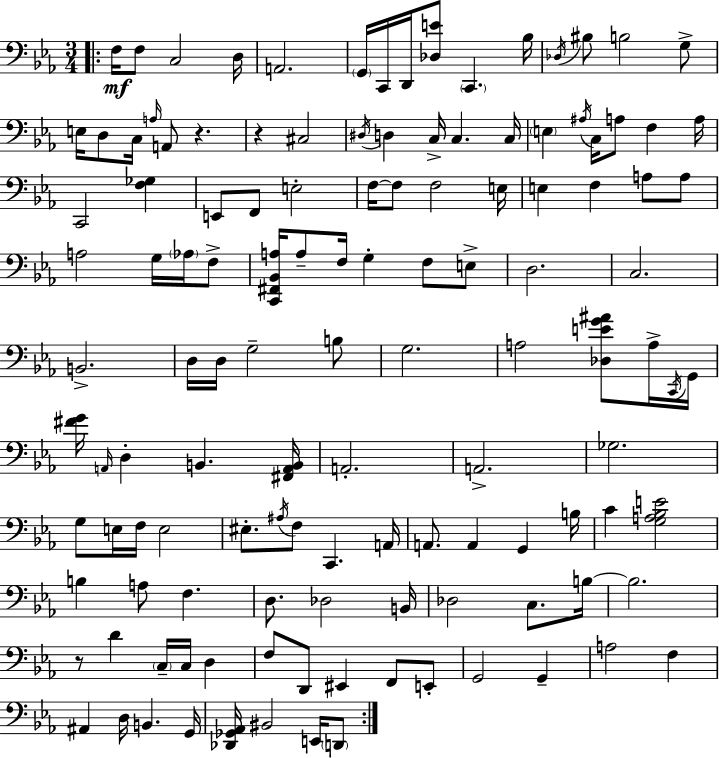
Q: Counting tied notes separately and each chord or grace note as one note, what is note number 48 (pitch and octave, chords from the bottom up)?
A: Ab3